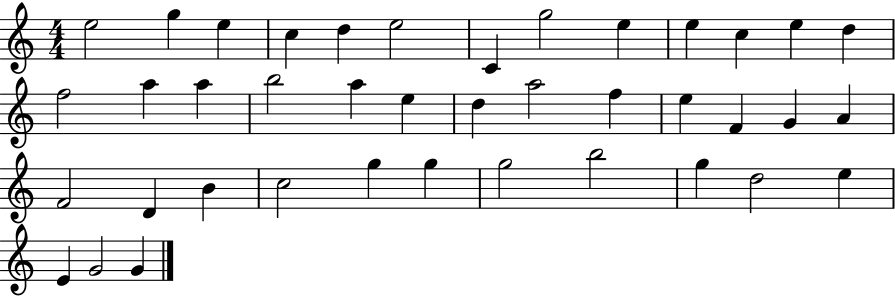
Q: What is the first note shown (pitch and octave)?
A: E5